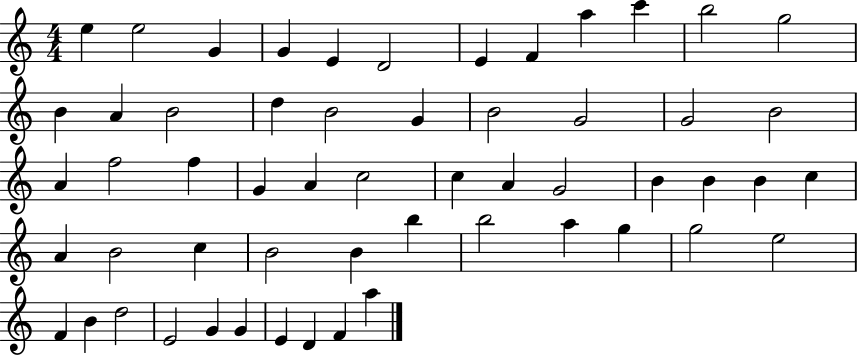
{
  \clef treble
  \numericTimeSignature
  \time 4/4
  \key c \major
  e''4 e''2 g'4 | g'4 e'4 d'2 | e'4 f'4 a''4 c'''4 | b''2 g''2 | \break b'4 a'4 b'2 | d''4 b'2 g'4 | b'2 g'2 | g'2 b'2 | \break a'4 f''2 f''4 | g'4 a'4 c''2 | c''4 a'4 g'2 | b'4 b'4 b'4 c''4 | \break a'4 b'2 c''4 | b'2 b'4 b''4 | b''2 a''4 g''4 | g''2 e''2 | \break f'4 b'4 d''2 | e'2 g'4 g'4 | e'4 d'4 f'4 a''4 | \bar "|."
}